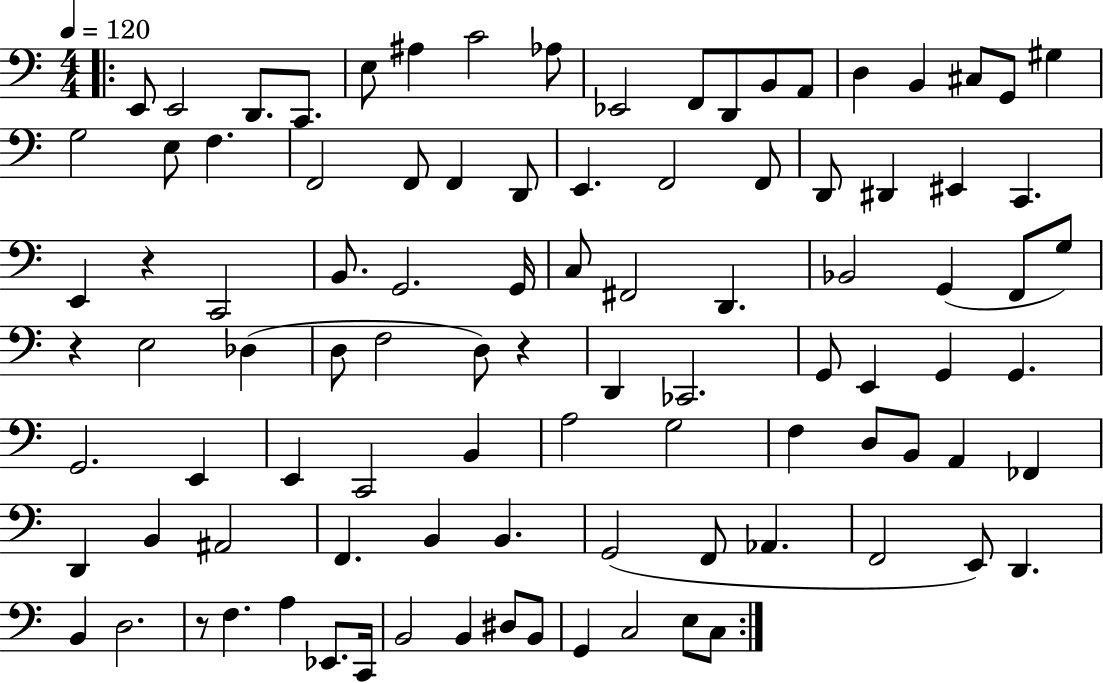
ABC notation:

X:1
T:
M:4/4
L:1/8
Q:1/4=120
K:C clef=bass
|: E,, E,,4 D,,3/2 C,,3/2 | E, ^A,2 C4 _A, | _E,,4 F,, D,, B,, A,, | D,2 B,,2 ^C, G,, ^G,2 |
G,4 E, F,3 | F,,4 F,, F,,2 D,, | E,,3 F,,4 F,, | D,, ^D,,2 ^E,,2 C,,3 |
E,,2 z2 C,,4 | B,,3/2 G,,6 G,,/2 | C, ^F,,4 D,,3 | _B,,4 (G,,2 F,, G,) |
z2 E,4 (_D,2 | D, F,4 D,) z2 | D,,2 _C,,6 | G,, E,,2 G,,2 G,,3 |
G,,6 E,,2 | E,,2 C,,4 B,,2 | A,4 G,4 | F,2 D, B,, A,,2 _F,,2 |
D,,2 B,,2 ^A,,4 | F,,3 B,,2 B,,3 | (G,,4 F,, _A,,3 | F,,4 E,,) D,,3 |
B,,2 D,6 | z F,3 A,2 _E,,3/2 C,,/2 | B,,4 B,,2 ^D, B,, | G,,2 C,4 E, C, :|